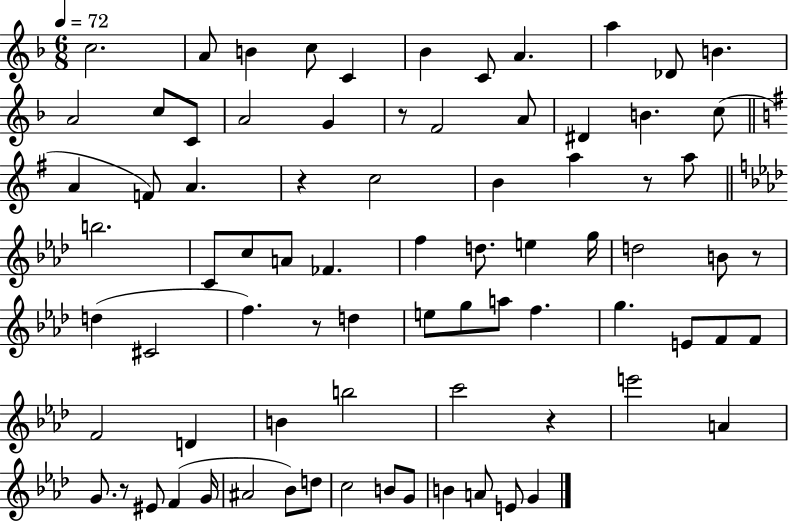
C5/h. A4/e B4/q C5/e C4/q Bb4/q C4/e A4/q. A5/q Db4/e B4/q. A4/h C5/e C4/e A4/h G4/q R/e F4/h A4/e D#4/q B4/q. C5/e A4/q F4/e A4/q. R/q C5/h B4/q A5/q R/e A5/e B5/h. C4/e C5/e A4/e Fb4/q. F5/q D5/e. E5/q G5/s D5/h B4/e R/e D5/q C#4/h F5/q. R/e D5/q E5/e G5/e A5/e F5/q. G5/q. E4/e F4/e F4/e F4/h D4/q B4/q B5/h C6/h R/q E6/h A4/q G4/e. R/e E#4/e F4/q G4/s A#4/h Bb4/e D5/e C5/h B4/e G4/e B4/q A4/e E4/e G4/q